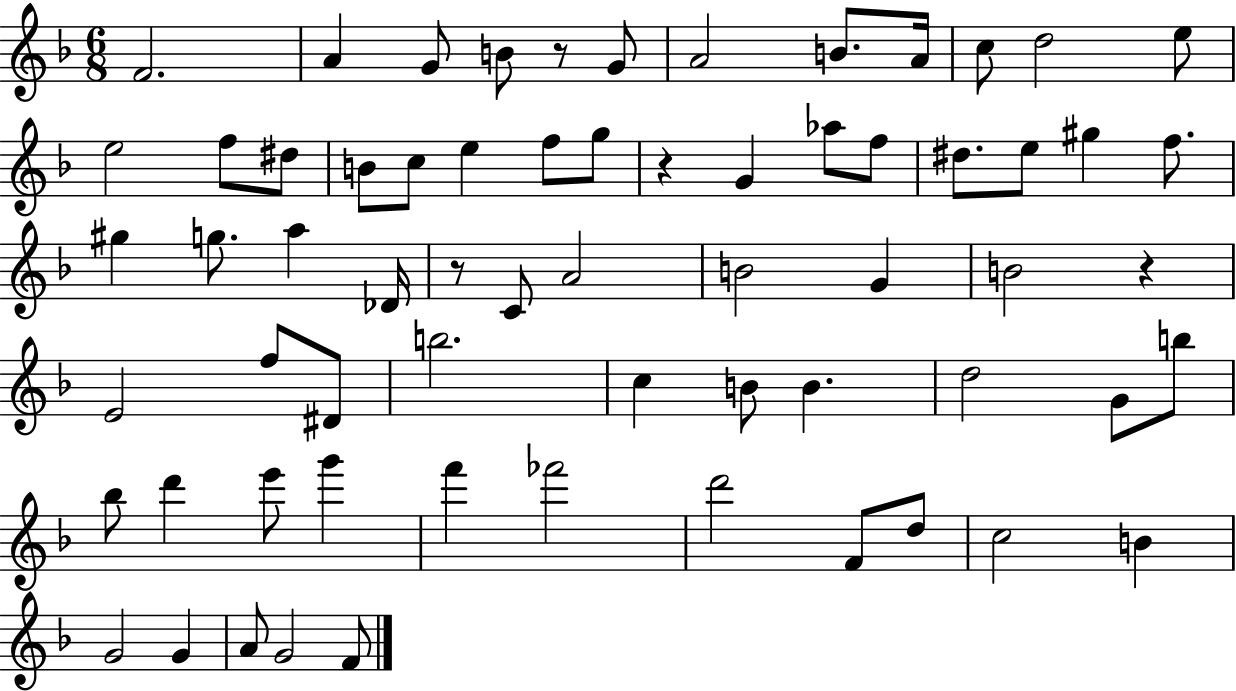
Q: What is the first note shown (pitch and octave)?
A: F4